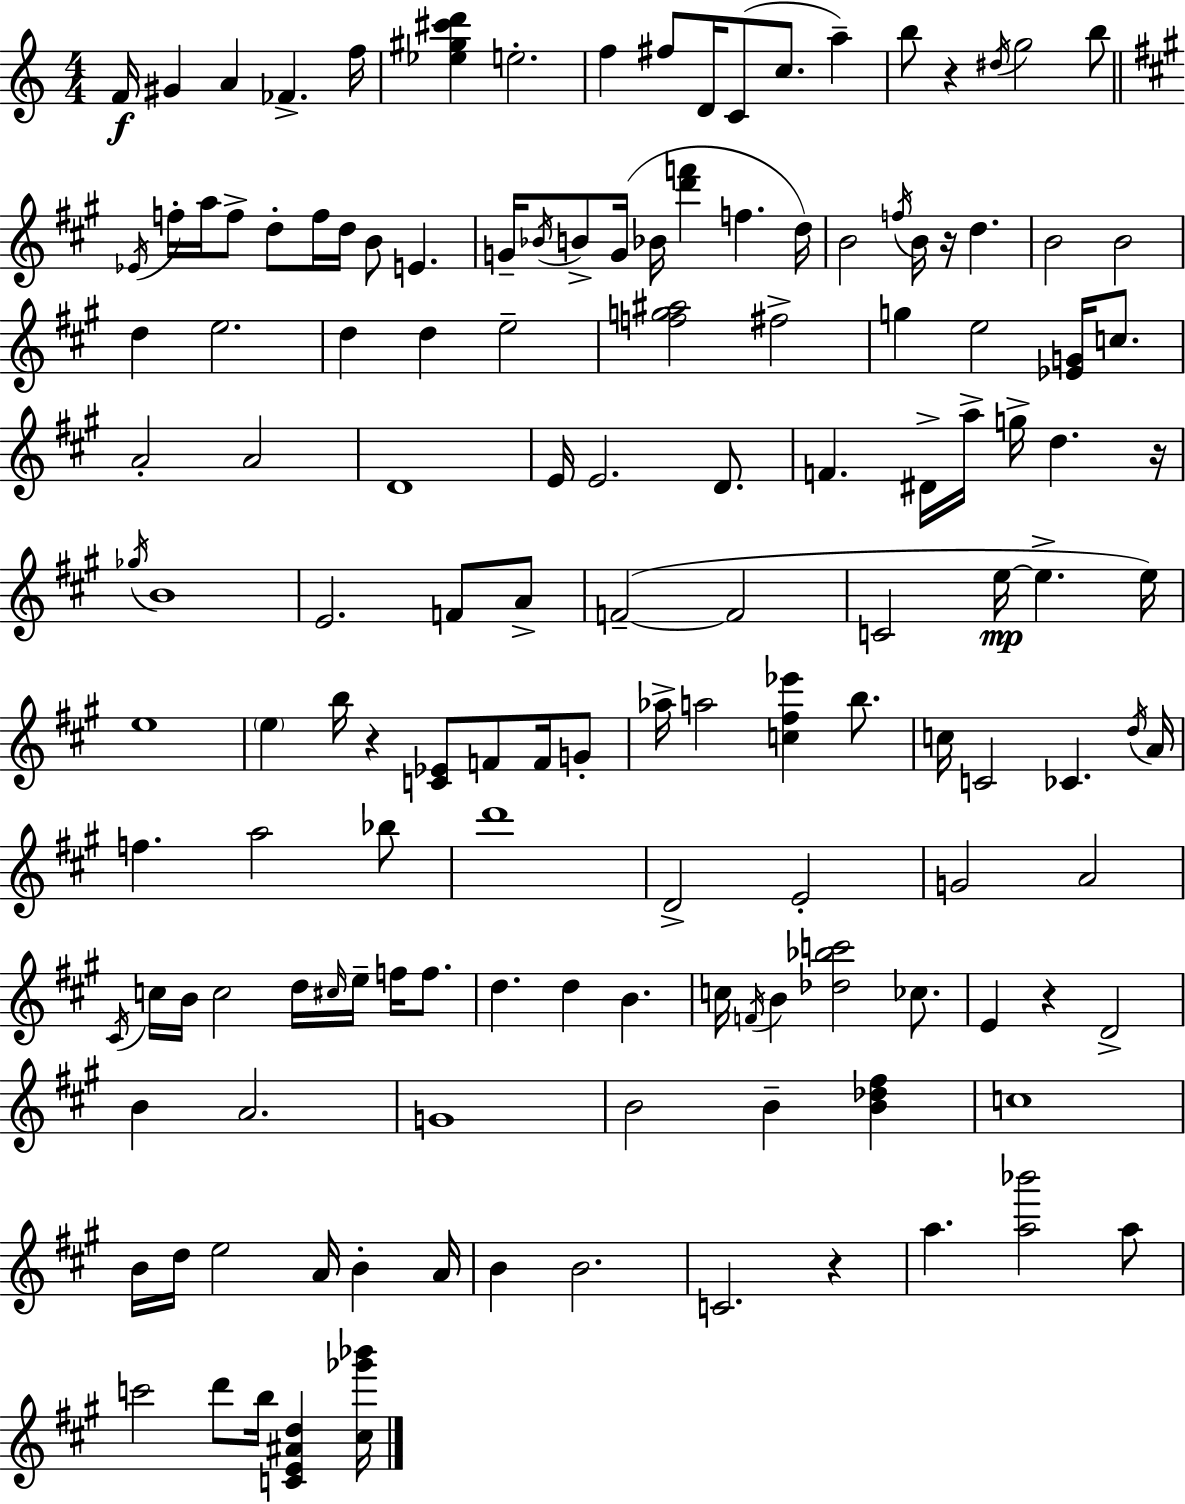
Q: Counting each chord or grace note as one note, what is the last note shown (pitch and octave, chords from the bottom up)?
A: [C#5,Gb6,Bb6]